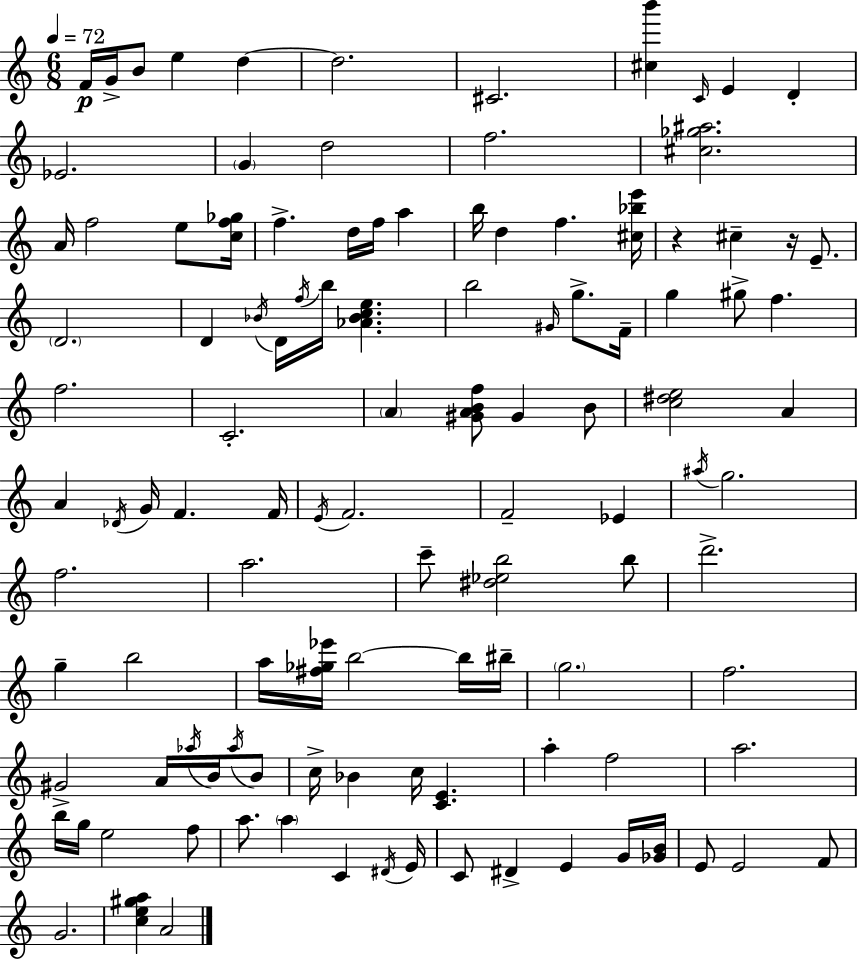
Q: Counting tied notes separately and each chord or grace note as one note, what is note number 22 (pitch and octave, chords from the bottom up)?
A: D5